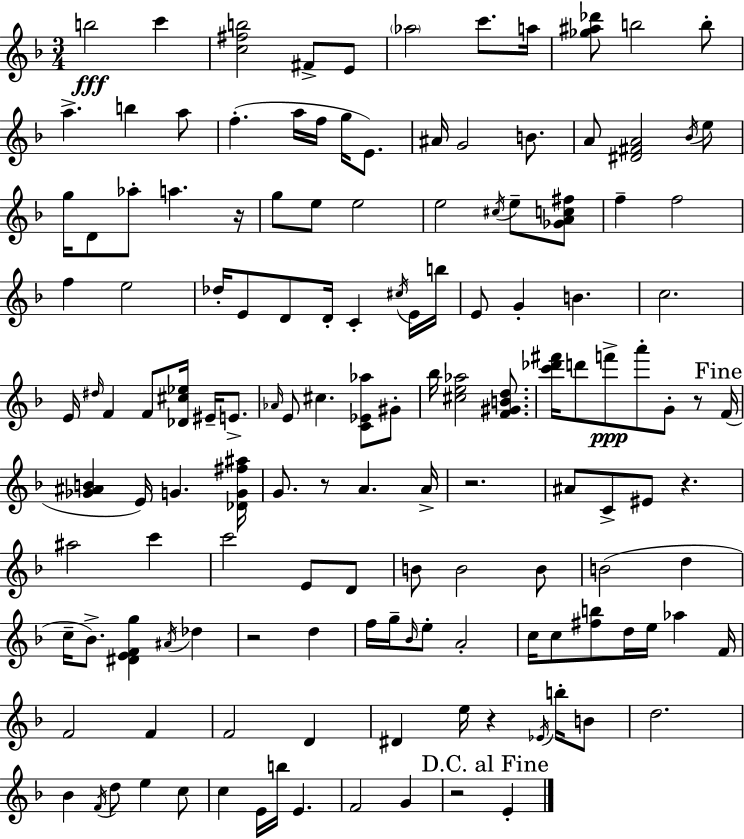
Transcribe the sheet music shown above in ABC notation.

X:1
T:
M:3/4
L:1/8
K:F
!fff!=b4 c'2 | [c^f=b]4 !accent!^F E | _a4 c'3/2 =a/2 | [_g^a_d'] =b4 .=b |
!accent!a3 =b2 a | (.f3 a/2 f/2 g/2 E3/2) | ^A/2 G4 =B3/2 | A [^D^FA]4 {/B/2} e |
g/2 D ._a =a3 z/2 | g e e4 | e4 {/^c/2} !tenuto!e [_GA=c^f] | !tenuto!f2 f4 |
f2 e4 | ._d/2 E =D .=D/2 .C2 {/^c/2} E/2 =b/2 | E .G2 =B3 | c6 |
E/2 {^d/2} F2 F [_D^c_e]/2 !tenuto!^E/2 !accent!=E3/2 | {_A/2} E ^c3 [=C_E_a] .^G | b/2 [^ce_a]4 [F^G=Bd]3/2 | [c'_d'^f']/2 =d' !ppp!!accent!=f' .a' .G z (=F/2 "^Fine"|
[_G^A=B]2 E/2) =G3 [_D=G^f^a]/2 | G3/2 z A3 !accent!A/2 | z6 | ^A !accent!C ^E z3 |
^a4 c'2 | c'4 E D | =B =B4 =B | (=B4 d2 |
!tenuto!c/2 !accent!B3/2) [^DEFg]2 {/^A/2} _d2 | z4 d2 | f/2 !tenuto!g/2 {B/2} .e .A4 | c/2 c [^f=b] d/2 e/2 _a2 =F/2 |
F4 F2 | F4 D2 | ^D2 e/2 z2 {/_E/2} .=b/2 =B | d6 |
B2 {/F/2} d e2 c | c2 E/2 =b/2 E3 | F4 G2 | z4 .E2 "^D.C. al Fine"|]